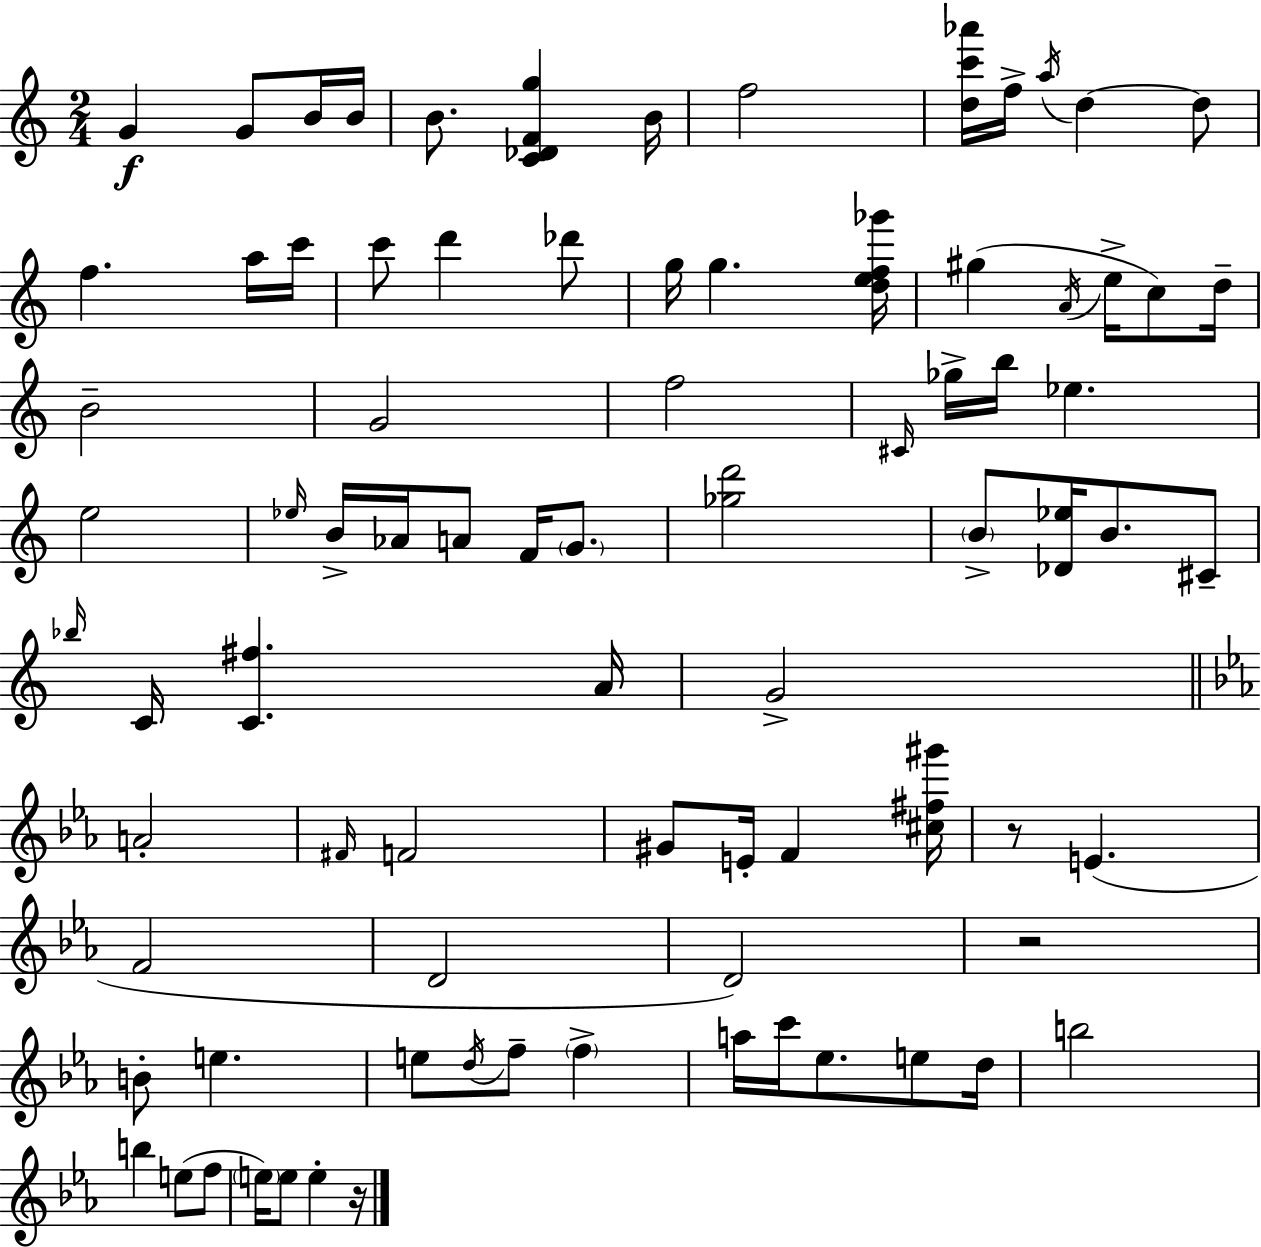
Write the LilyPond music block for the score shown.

{
  \clef treble
  \numericTimeSignature
  \time 2/4
  \key a \minor
  g'4\f g'8 b'16 b'16 | b'8. <c' des' f' g''>4 b'16 | f''2 | <d'' c''' aes'''>16 f''16-> \acciaccatura { a''16 } d''4~ d''8 | \break f''4. a''16 c'''16 | c'''8 d'''4 des'''8 | g''16 g''4. <d'' e'' f'' ges'''>16 | gis''4( \acciaccatura { a'16 } e''16-> c''8) d''16-- | \break b'2-- | g'2 | f''2 | \grace { cis'16 } ges''16-> b''16 ees''4. | \break e''2 | \grace { ees''16 } b'16-> aes'16 a'8 f'16 \parenthesize g'8. | <ges'' d'''>2 | \parenthesize b'8-> <des' ees''>16 b'8. cis'8-- | \break \grace { bes''16 } c'16 <c' fis''>4. a'16 | g'2-> | \bar "||" \break \key c \minor a'2-. | \grace { fis'16 } f'2 | gis'8 e'16-. f'4 <cis'' fis'' gis'''>16 | r8 e'4.( | \break f'2 | d'2 | d'2) | r2 | \break b'8-. e''4. | e''8 \acciaccatura { d''16 } f''8-- \parenthesize f''4-> | a''16 c'''16 ees''8. e''8 d''16 | b''2 | \break b''4 e''8( f''8 | \parenthesize e''16) e''8 e''4-. r16 | \bar "|."
}